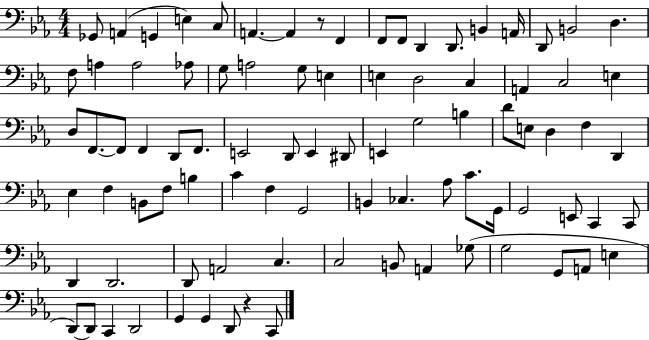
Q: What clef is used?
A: bass